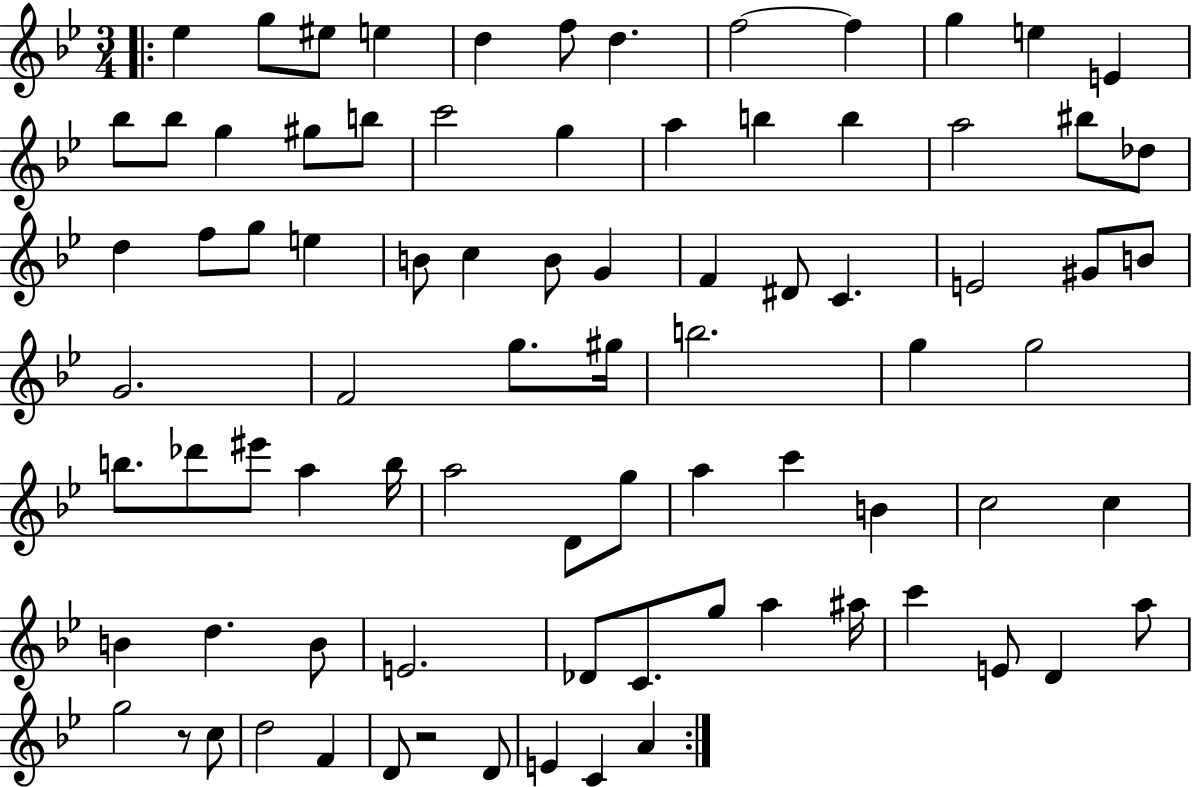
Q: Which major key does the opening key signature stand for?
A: Bb major